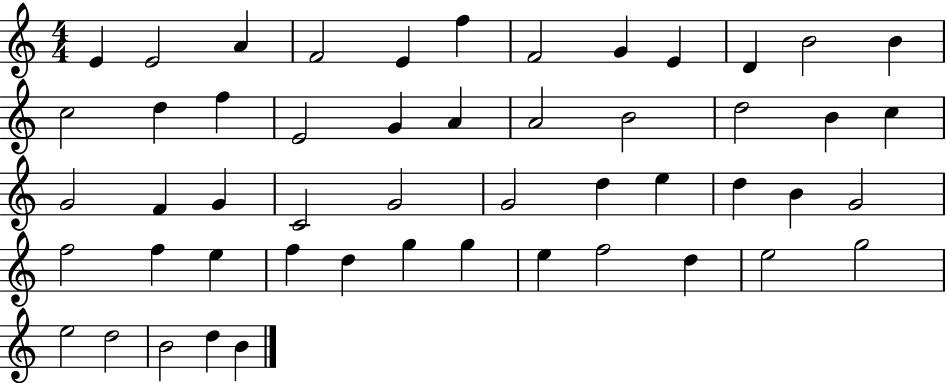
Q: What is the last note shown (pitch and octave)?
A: B4